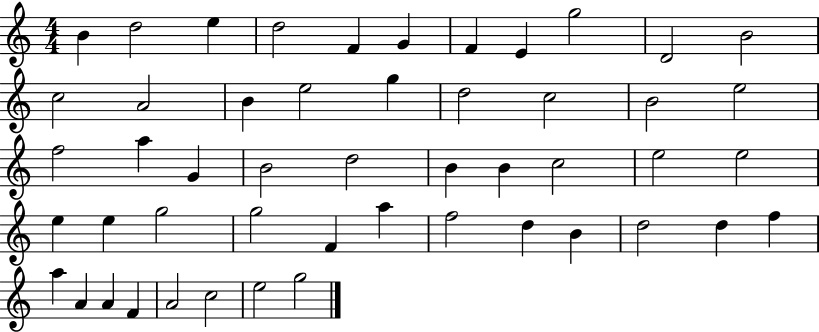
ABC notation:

X:1
T:
M:4/4
L:1/8
K:C
B2 d4 e2 | d4 F2 G2 | F2 E2 g4 | D4 B4 |
c4 A4 | B2 e4 g2 | d4 c4 | B4 e4 |
f4 a2 G2 | B4 d4 | B2 B2 c4 | e4 e4 |
e2 e2 g4 | g4 F2 a2 | f4 d2 B2 | d4 d2 f2 |
a2 A2 A2 F2 | A4 c4 | e4 g4 |]